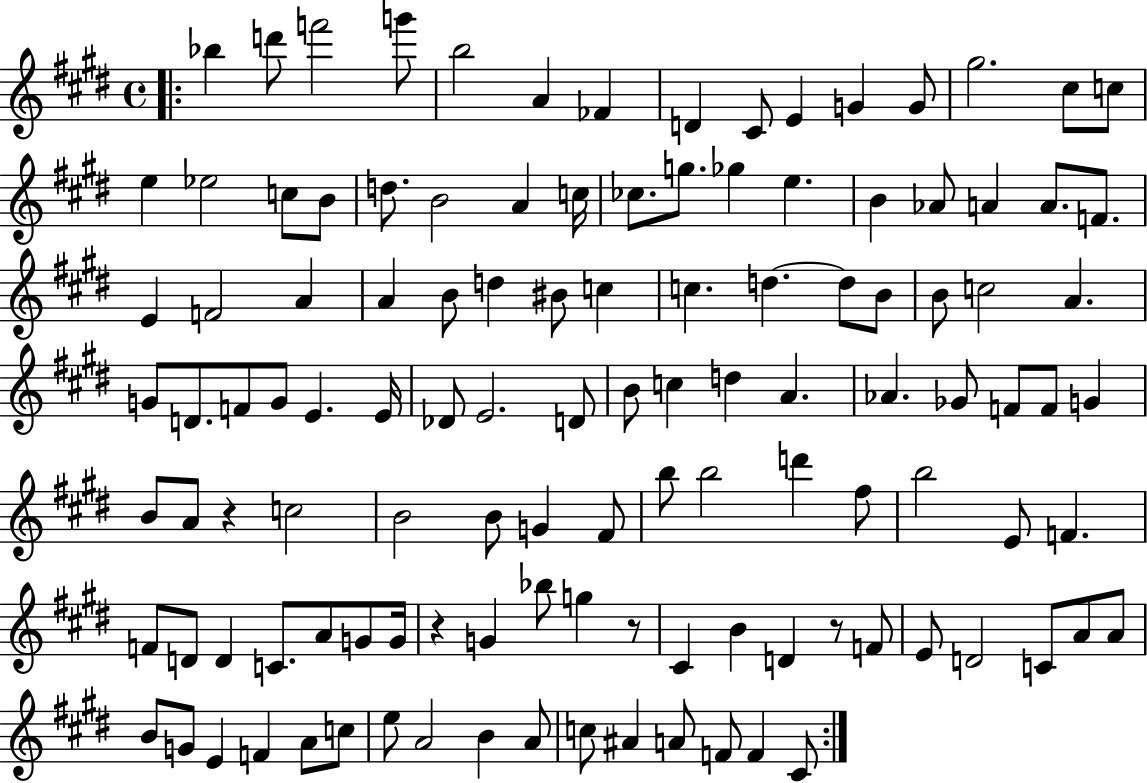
{
  \clef treble
  \time 4/4
  \defaultTimeSignature
  \key e \major
  \repeat volta 2 { \bar ".|:" bes''4 d'''8 f'''2 g'''8 | b''2 a'4 fes'4 | d'4 cis'8 e'4 g'4 g'8 | gis''2. cis''8 c''8 | \break e''4 ees''2 c''8 b'8 | d''8. b'2 a'4 c''16 | ces''8. g''8. ges''4 e''4. | b'4 aes'8 a'4 a'8. f'8. | \break e'4 f'2 a'4 | a'4 b'8 d''4 bis'8 c''4 | c''4. d''4.~ d''8 b'8 | b'8 c''2 a'4. | \break g'8 d'8. f'8 g'8 e'4. e'16 | des'8 e'2. d'8 | b'8 c''4 d''4 a'4. | aes'4. ges'8 f'8 f'8 g'4 | \break b'8 a'8 r4 c''2 | b'2 b'8 g'4 fis'8 | b''8 b''2 d'''4 fis''8 | b''2 e'8 f'4. | \break f'8 d'8 d'4 c'8. a'8 g'8 g'16 | r4 g'4 bes''8 g''4 r8 | cis'4 b'4 d'4 r8 f'8 | e'8 d'2 c'8 a'8 a'8 | \break b'8 g'8 e'4 f'4 a'8 c''8 | e''8 a'2 b'4 a'8 | c''8 ais'4 a'8 f'8 f'4 cis'8 | }
}